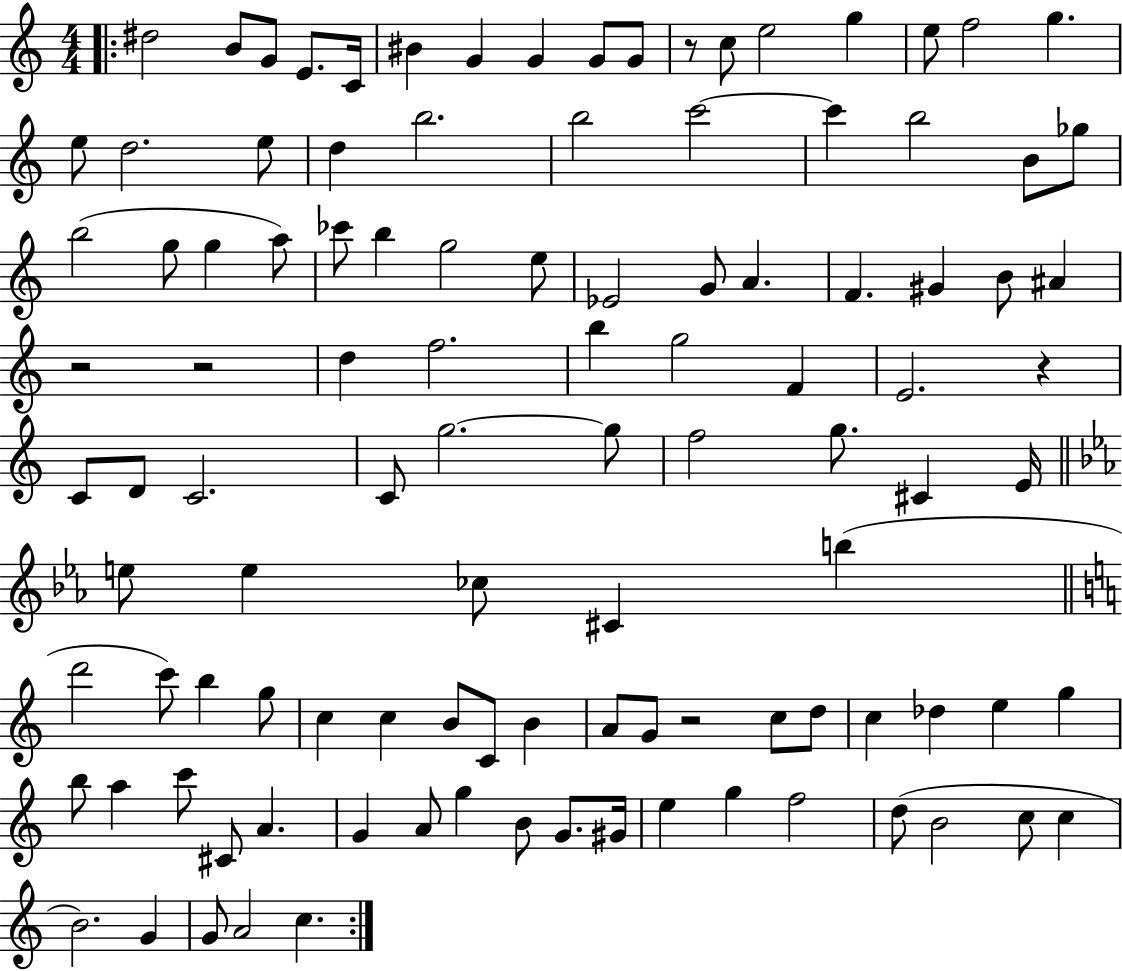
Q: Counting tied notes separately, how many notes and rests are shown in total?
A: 108